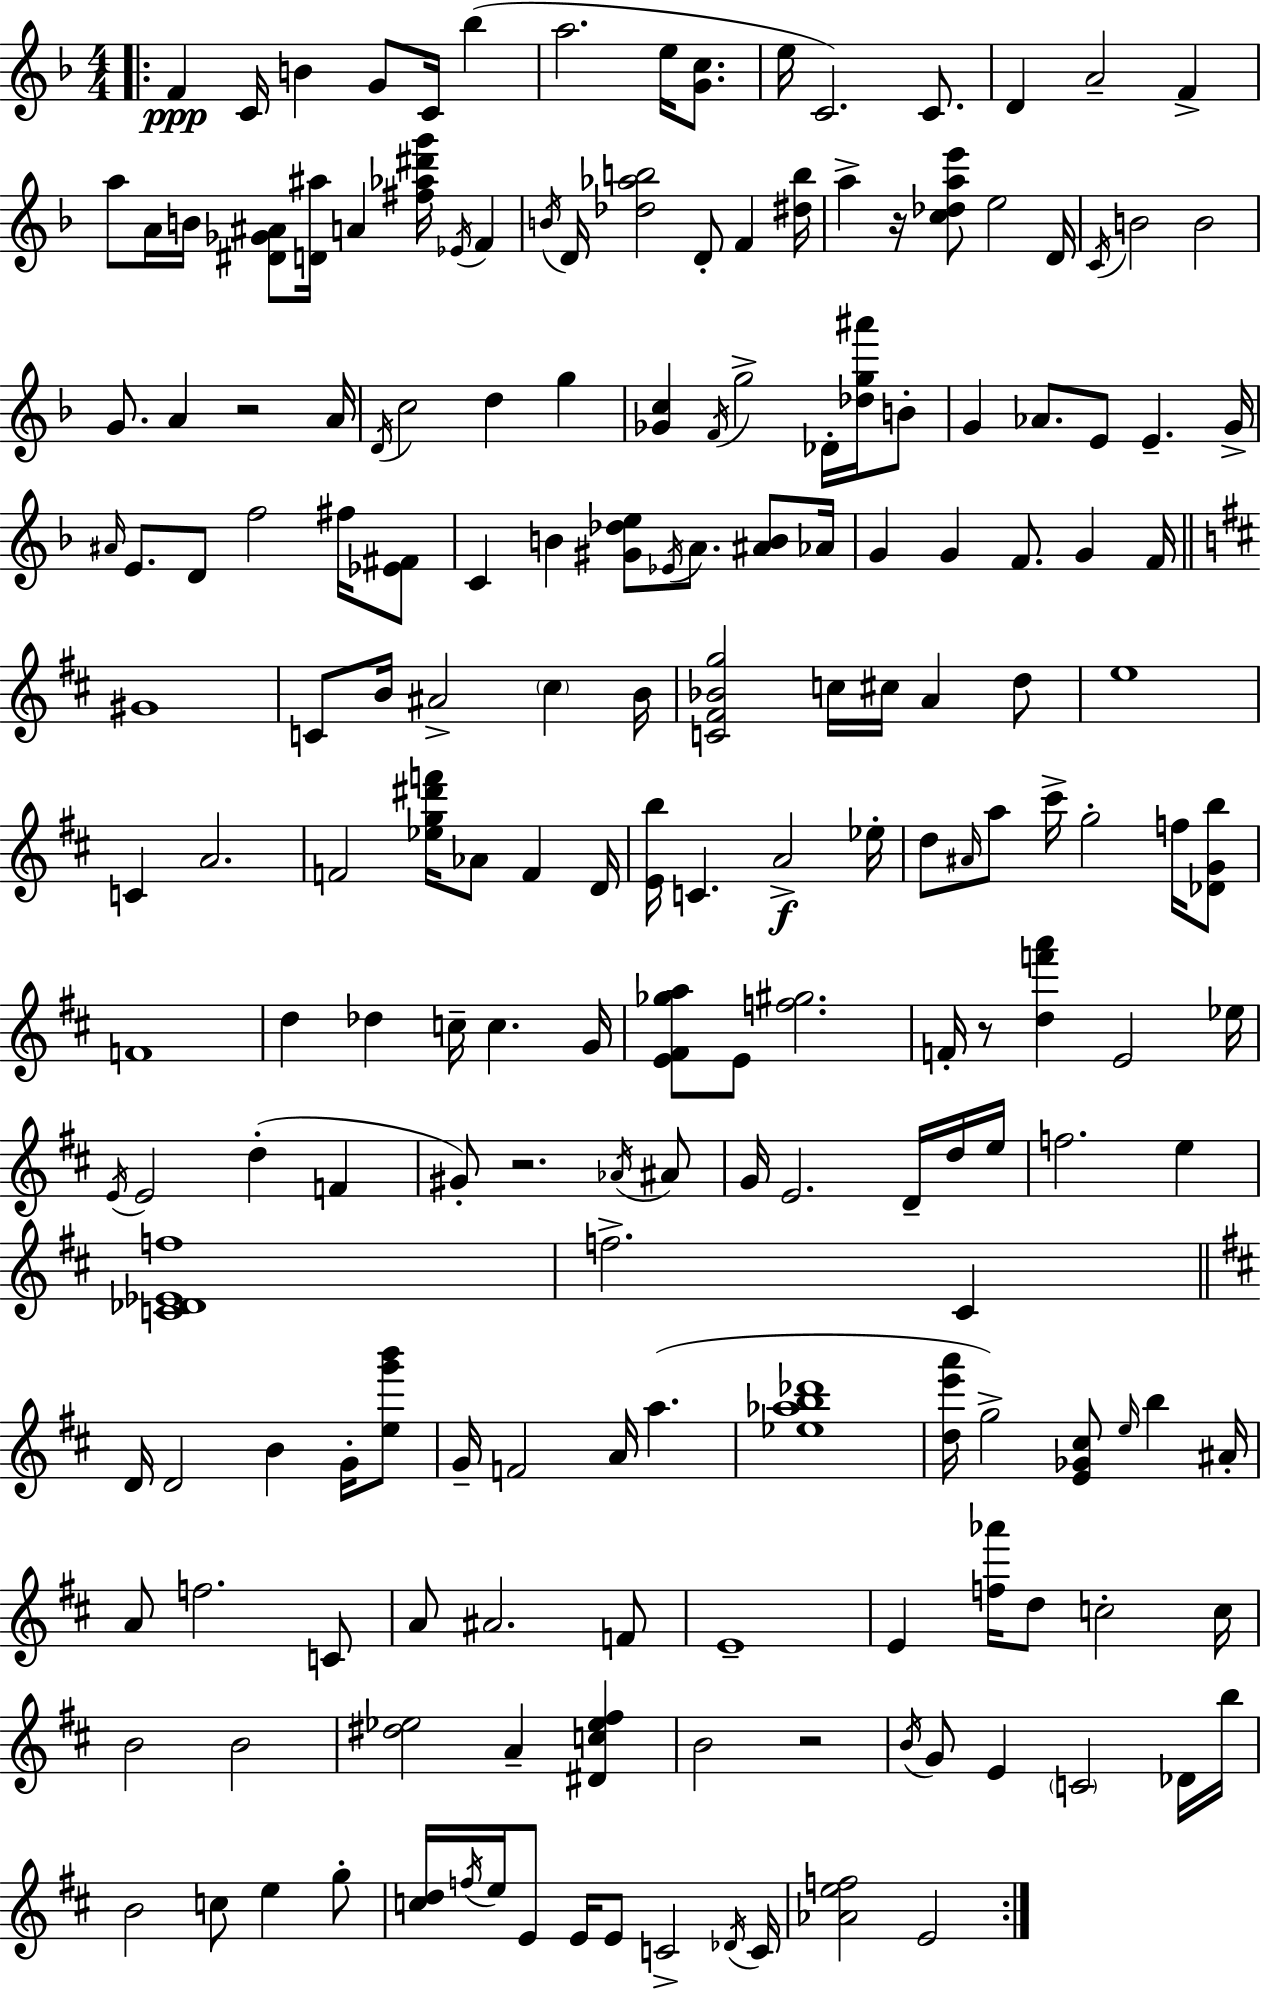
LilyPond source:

{
  \clef treble
  \numericTimeSignature
  \time 4/4
  \key f \major
  \repeat volta 2 { \bar ".|:" f'4\ppp c'16 b'4 g'8 c'16 bes''4( | a''2. e''16 <g' c''>8. | e''16 c'2.) c'8. | d'4 a'2-- f'4-> | \break a''8 a'16 b'16 <dis' ges' ais'>8 <d' ais''>16 a'4 <fis'' aes'' dis''' g'''>16 \acciaccatura { ees'16 } f'4 | \acciaccatura { b'16 } d'16 <des'' aes'' b''>2 d'8-. f'4 <dis'' b''>16 | a''4-> r16 <c'' des'' a'' e'''>8 e''2 d'16 | \acciaccatura { c'16 } b'2 b'2 | \break g'8. a'4 r2 a'16 | \acciaccatura { d'16 } c''2 d''4 g''4 | <ges' c''>4 \acciaccatura { f'16 } g''2-> des'16-. <des'' g'' ais'''>16 b'8-. | g'4 aes'8. e'8 e'4.-- g'16-> | \break \grace { ais'16 } e'8. d'8 f''2 fis''16 <ees' fis'>8 | c'4 b'4 <gis' des'' e''>8 \acciaccatura { ees'16 } a'8. <ais' b'>8 aes'16 | g'4 g'4 f'8. g'4 f'16 | \bar "||" \break \key b \minor gis'1 | c'8 b'16 ais'2-> \parenthesize cis''4 b'16 | <c' fis' bes' g''>2 c''16 cis''16 a'4 d''8 | e''1 | \break c'4 a'2. | f'2 <ees'' g'' dis''' f'''>16 aes'8 f'4 d'16 | <e' b''>16 c'4. a'2->\f ees''16-. | d''8 \grace { ais'16 } a''8 cis'''16-> g''2-. f''16 <des' g' b''>8 | \break f'1 | d''4 des''4 c''16-- c''4. g'16 | <e' fis' ges'' a''>8 e'8 <f'' gis''>2. | f'16-. r8 <d'' f''' a'''>4 e'2 ees''16 | \break \acciaccatura { e'16 } e'2 d''4-.( f'4 | gis'8-.) r2. \acciaccatura { aes'16 } ais'8 | g'16 e'2. d'16-- d''16 e''16 | f''2. e''4 | \break <c' des' ees' f''>1 | f''2.-> cis'4 | \bar "||" \break \key d \major d'16 d'2 b'4 g'16-. <e'' g''' b'''>8 | g'16-- f'2 a'16 a''4.( | <ees'' aes'' b'' des'''>1 | <d'' e''' a'''>16 g''2->) <e' ges' cis''>8 \grace { e''16 } b''4 ais'16-. | \break a'8 f''2. c'8 | a'8 ais'2. f'8 | e'1-- | e'4 <f'' aes'''>16 d''8 c''2-. c''16 | \break b'2 b'2 | <dis'' ees''>2 a'4-- <dis' c'' ees'' fis''>4 | b'2 r2 | \acciaccatura { b'16 } g'8 e'4 \parenthesize c'2 des'16 b''16 | \break b'2 c''8 e''4 g''8-. | <c'' d''>16 \acciaccatura { f''16 } e''16 e'8 e'16 e'8 c'2-> \acciaccatura { des'16 } c'16 | <aes' e'' f''>2 e'2 | }
}